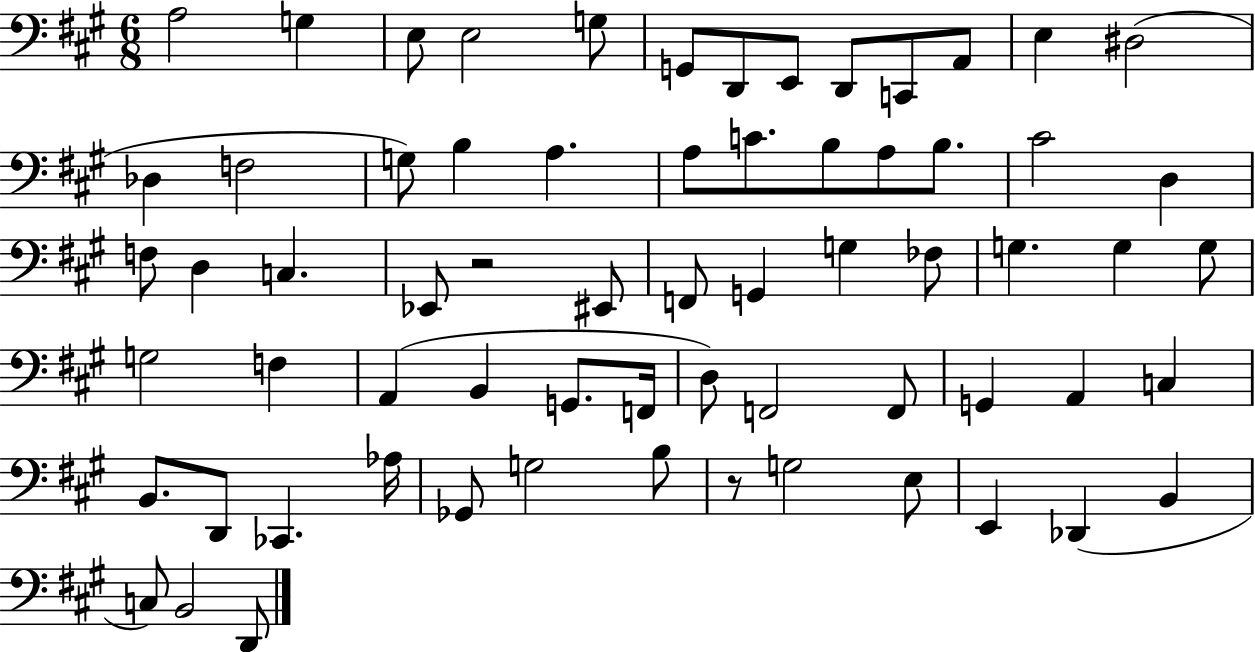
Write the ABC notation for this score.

X:1
T:
M:6/8
L:1/8
K:A clef=bass
A,4 =G,2 | E, E,4 =G, | =G,, D,, E,, D,, =C,, A,, | E,2 (^D,4 |
_D,2 =F,4 | =G,) B,2 A,3 | A, =C3/2 B, A, B,3/2 | C4 D,2 |
=F, D,2 =C,3 | _E,, z4 ^E,, | =F,, =G,,2 =G,2 _F, | =G,3 =G,2 =G, |
=G,4 =F,2 | (A,,2 B,,2 =G,,3/2 =F,,/2 | D,) =F,,4 =F,, | =G,,2 A,,2 =C,2 |
B,,3/2 D,, _C,,3 _A,/2 | _G,, =G,4 B, | z =G,4 E, | E,,2 (_D,,2 B,,2 |
=C,) B,,4 D,, |]